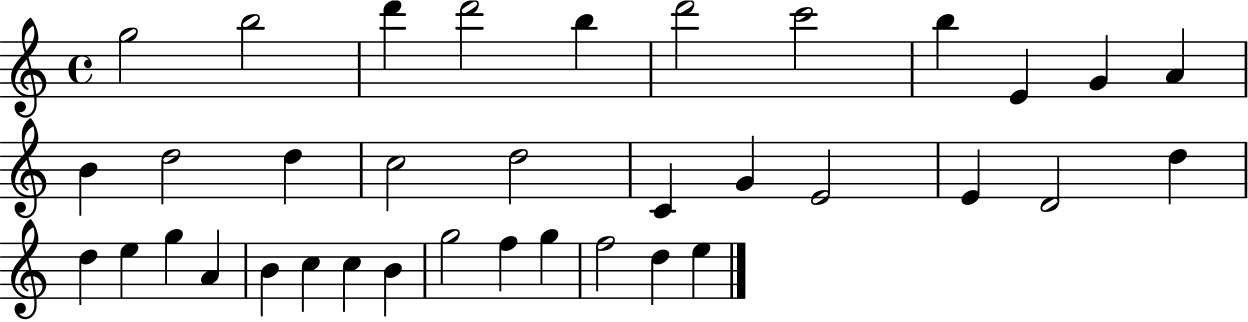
{
  \clef treble
  \time 4/4
  \defaultTimeSignature
  \key c \major
  g''2 b''2 | d'''4 d'''2 b''4 | d'''2 c'''2 | b''4 e'4 g'4 a'4 | \break b'4 d''2 d''4 | c''2 d''2 | c'4 g'4 e'2 | e'4 d'2 d''4 | \break d''4 e''4 g''4 a'4 | b'4 c''4 c''4 b'4 | g''2 f''4 g''4 | f''2 d''4 e''4 | \break \bar "|."
}